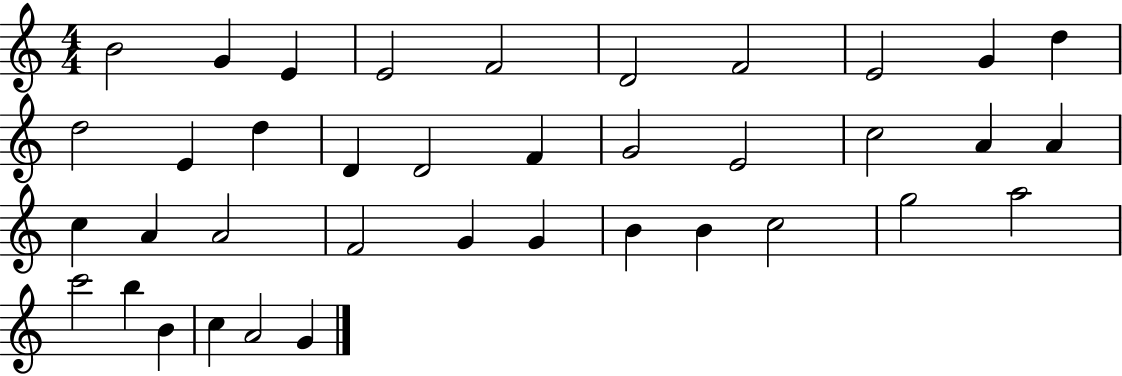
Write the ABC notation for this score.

X:1
T:
M:4/4
L:1/8
K:C
B4 G2 E2 | E4 F4 | D4 F4 | E4 G2 d2 |
d4 E2 d2 | D2 D4 F2 | G4 E4 | c4 A2 A2 |
c2 A2 A4 | F4 G2 G2 | B2 B2 c4 | g4 a4 |
c'4 b2 B2 | c2 A4 G2 |]